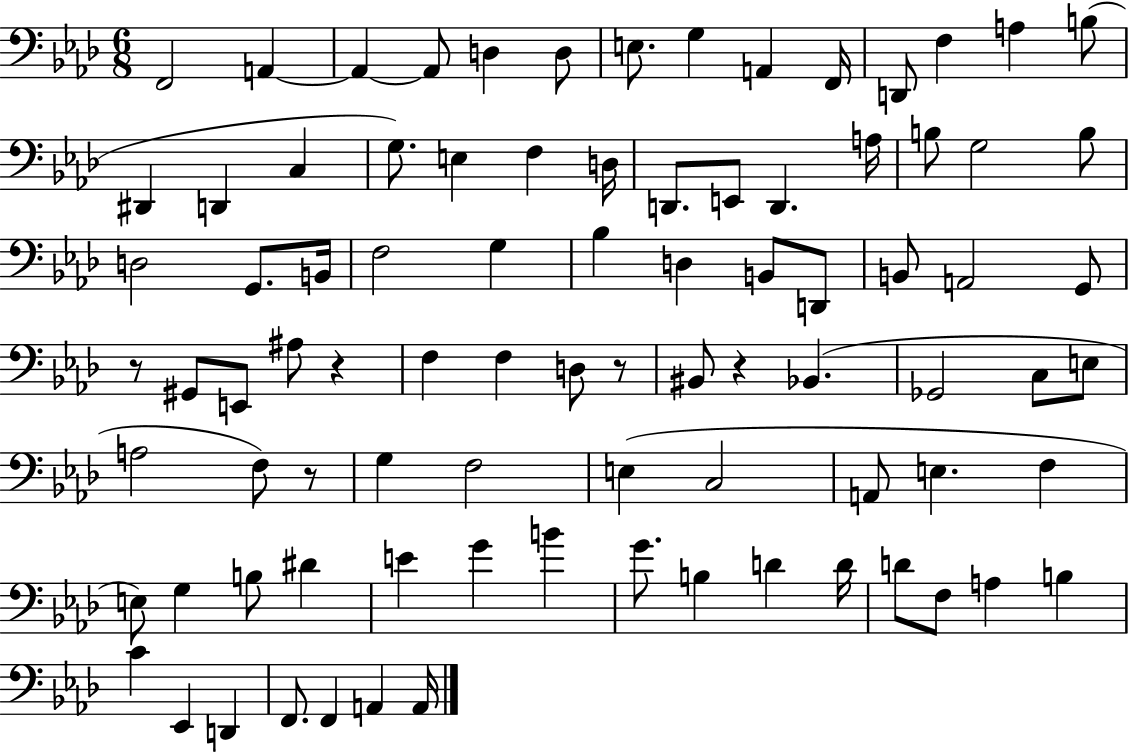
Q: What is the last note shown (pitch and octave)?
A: A2